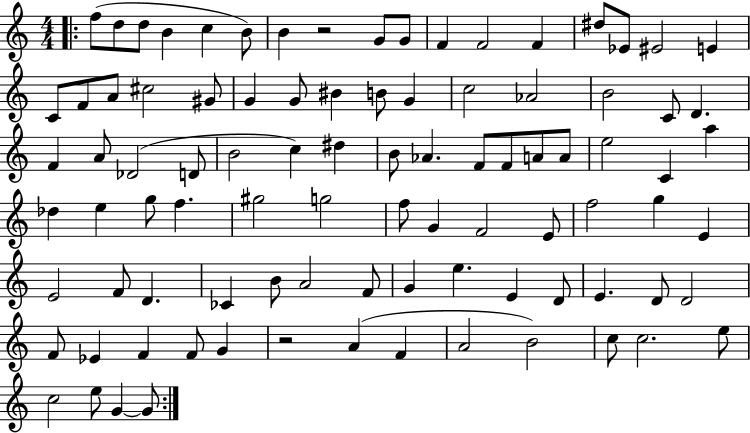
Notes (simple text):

F5/e D5/e D5/e B4/q C5/q B4/e B4/q R/h G4/e G4/e F4/q F4/h F4/q D#5/e Eb4/e E#4/h E4/q C4/e F4/e A4/e C#5/h G#4/e G4/q G4/e B#4/q B4/e G4/q C5/h Ab4/h B4/h C4/e D4/q. F4/q A4/e Db4/h D4/e B4/h C5/q D#5/q B4/e Ab4/q. F4/e F4/e A4/e A4/e E5/h C4/q A5/q Db5/q E5/q G5/e F5/q. G#5/h G5/h F5/e G4/q F4/h E4/e F5/h G5/q E4/q E4/h F4/e D4/q. Cb4/q B4/e A4/h F4/e G4/q E5/q. E4/q D4/e E4/q. D4/e D4/h F4/e Eb4/q F4/q F4/e G4/q R/h A4/q F4/q A4/h B4/h C5/e C5/h. E5/e C5/h E5/e G4/q G4/e